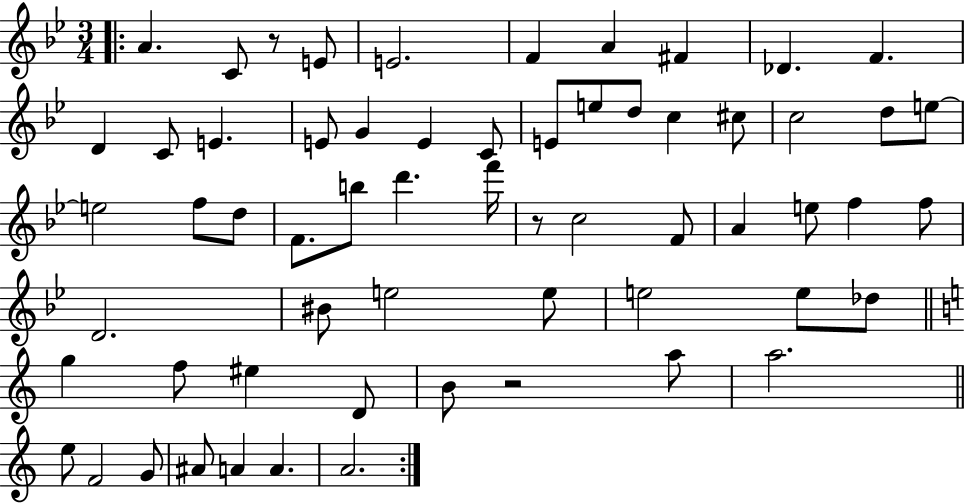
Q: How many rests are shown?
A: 3